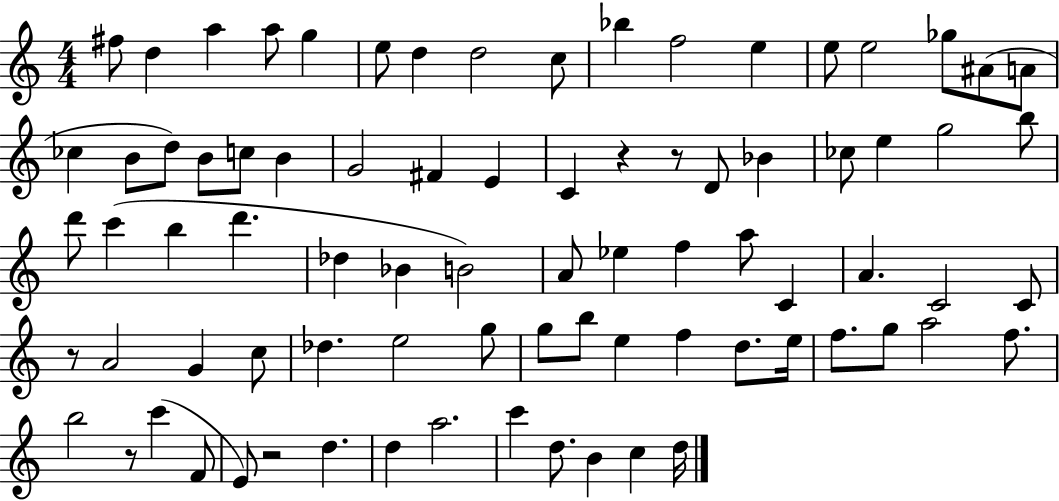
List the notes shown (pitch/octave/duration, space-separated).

F#5/e D5/q A5/q A5/e G5/q E5/e D5/q D5/h C5/e Bb5/q F5/h E5/q E5/e E5/h Gb5/e A#4/e A4/e Cb5/q B4/e D5/e B4/e C5/e B4/q G4/h F#4/q E4/q C4/q R/q R/e D4/e Bb4/q Cb5/e E5/q G5/h B5/e D6/e C6/q B5/q D6/q. Db5/q Bb4/q B4/h A4/e Eb5/q F5/q A5/e C4/q A4/q. C4/h C4/e R/e A4/h G4/q C5/e Db5/q. E5/h G5/e G5/e B5/e E5/q F5/q D5/e. E5/s F5/e. G5/e A5/h F5/e. B5/h R/e C6/q F4/e E4/e R/h D5/q. D5/q A5/h. C6/q D5/e. B4/q C5/q D5/s